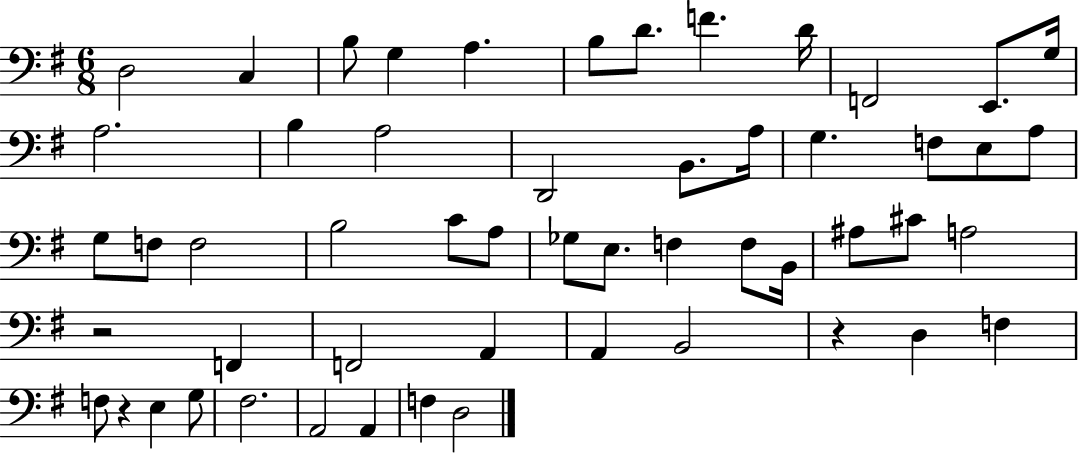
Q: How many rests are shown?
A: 3